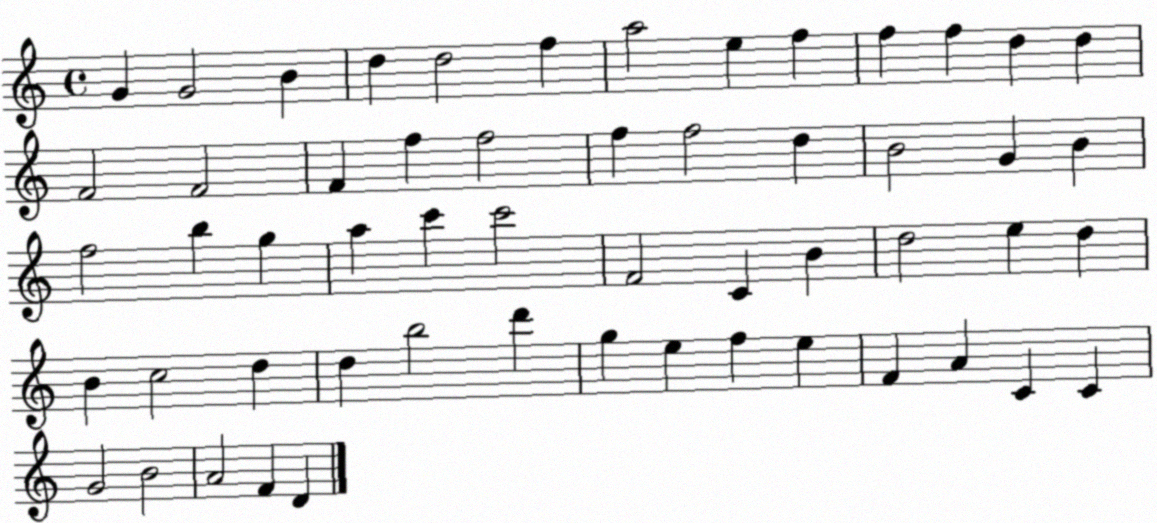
X:1
T:
M:C
L:1/8
K:C
G2 G4 B2 | d2 d4 f2 | a4 e2 f2 | f2 f2 d2 d2 |
F4 F4 | F2 f2 f4 | f2 f4 d2 | B4 G2 B2 |
f4 b2 g2 | a2 c'2 c'4 | F4 C2 B2 | d4 e2 d2 |
B2 c4 d2 | d2 b4 d'2 | g2 e2 f2 e2 | F2 A2 C2 C2 |
G4 B4 | A4 F2 D2 |]